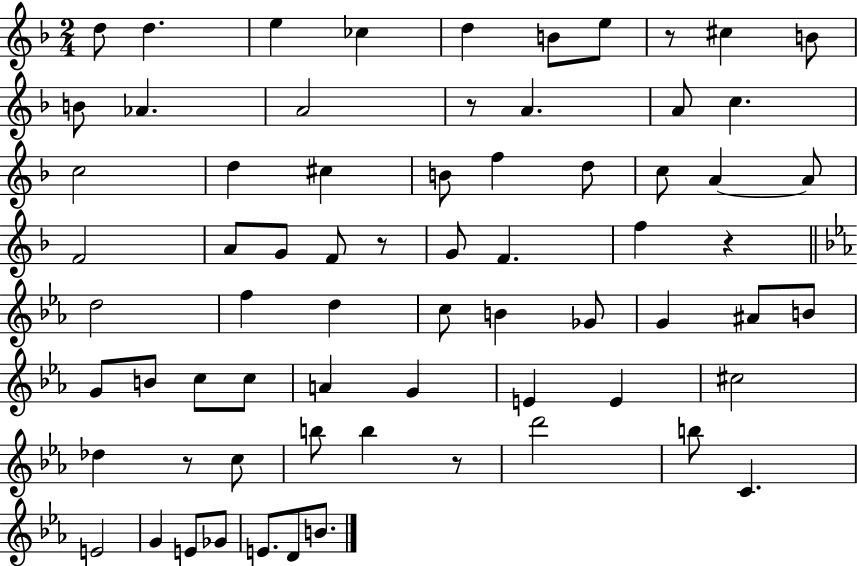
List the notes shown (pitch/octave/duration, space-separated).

D5/e D5/q. E5/q Cb5/q D5/q B4/e E5/e R/e C#5/q B4/e B4/e Ab4/q. A4/h R/e A4/q. A4/e C5/q. C5/h D5/q C#5/q B4/e F5/q D5/e C5/e A4/q A4/e F4/h A4/e G4/e F4/e R/e G4/e F4/q. F5/q R/q D5/h F5/q D5/q C5/e B4/q Gb4/e G4/q A#4/e B4/e G4/e B4/e C5/e C5/e A4/q G4/q E4/q E4/q C#5/h Db5/q R/e C5/e B5/e B5/q R/e D6/h B5/e C4/q. E4/h G4/q E4/e Gb4/e E4/e. D4/e B4/e.